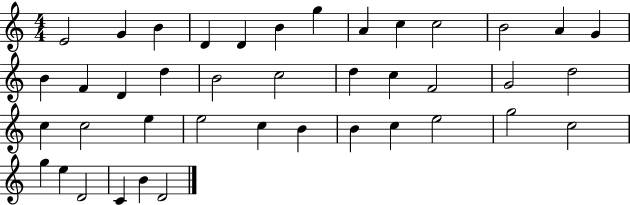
E4/h G4/q B4/q D4/q D4/q B4/q G5/q A4/q C5/q C5/h B4/h A4/q G4/q B4/q F4/q D4/q D5/q B4/h C5/h D5/q C5/q F4/h G4/h D5/h C5/q C5/h E5/q E5/h C5/q B4/q B4/q C5/q E5/h G5/h C5/h G5/q E5/q D4/h C4/q B4/q D4/h